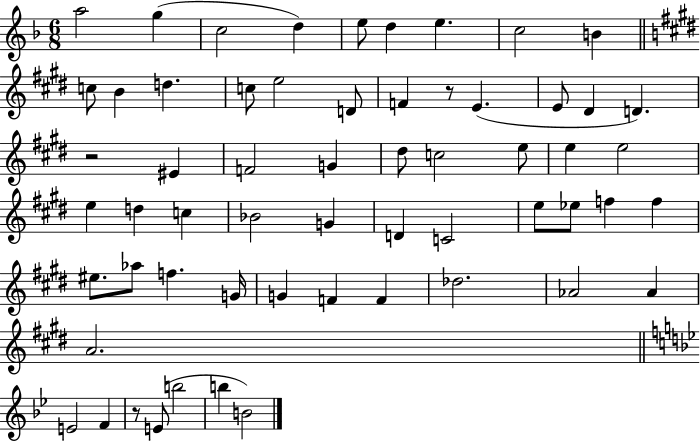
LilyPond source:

{
  \clef treble
  \numericTimeSignature
  \time 6/8
  \key f \major
  a''2 g''4( | c''2 d''4) | e''8 d''4 e''4. | c''2 b'4 | \break \bar "||" \break \key e \major c''8 b'4 d''4. | c''8 e''2 d'8 | f'4 r8 e'4.( | e'8 dis'4 d'4.) | \break r2 eis'4 | f'2 g'4 | dis''8 c''2 e''8 | e''4 e''2 | \break e''4 d''4 c''4 | bes'2 g'4 | d'4 c'2 | e''8 ees''8 f''4 f''4 | \break eis''8. aes''8 f''4. g'16 | g'4 f'4 f'4 | des''2. | aes'2 aes'4 | \break a'2. | \bar "||" \break \key bes \major e'2 f'4 | r8 e'8( b''2 | b''4 b'2) | \bar "|."
}